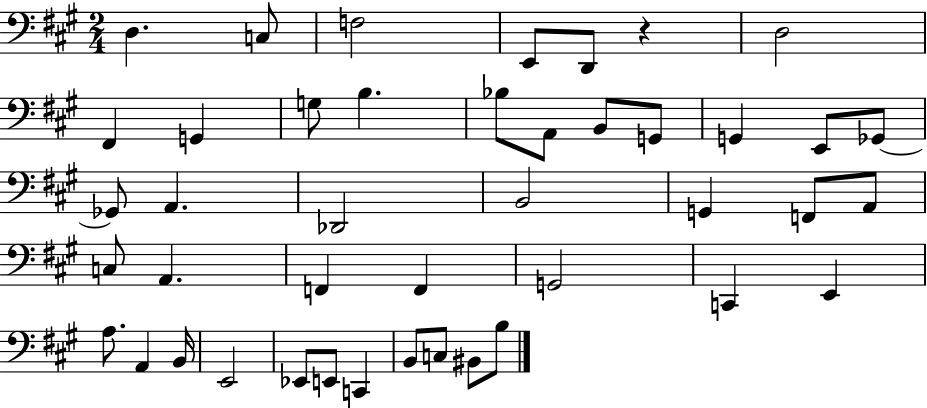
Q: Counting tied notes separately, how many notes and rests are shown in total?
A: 43